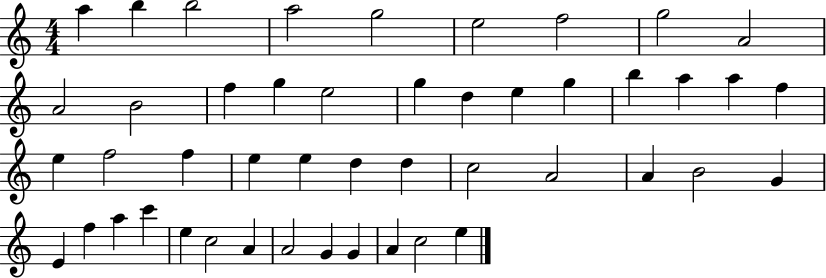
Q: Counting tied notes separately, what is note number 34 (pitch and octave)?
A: G4